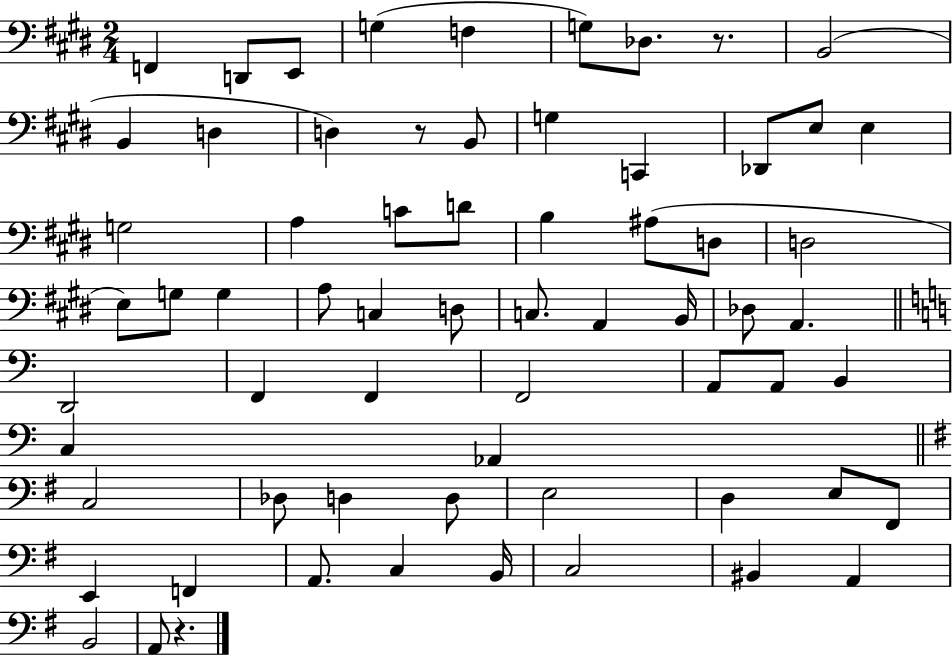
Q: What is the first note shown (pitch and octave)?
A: F2